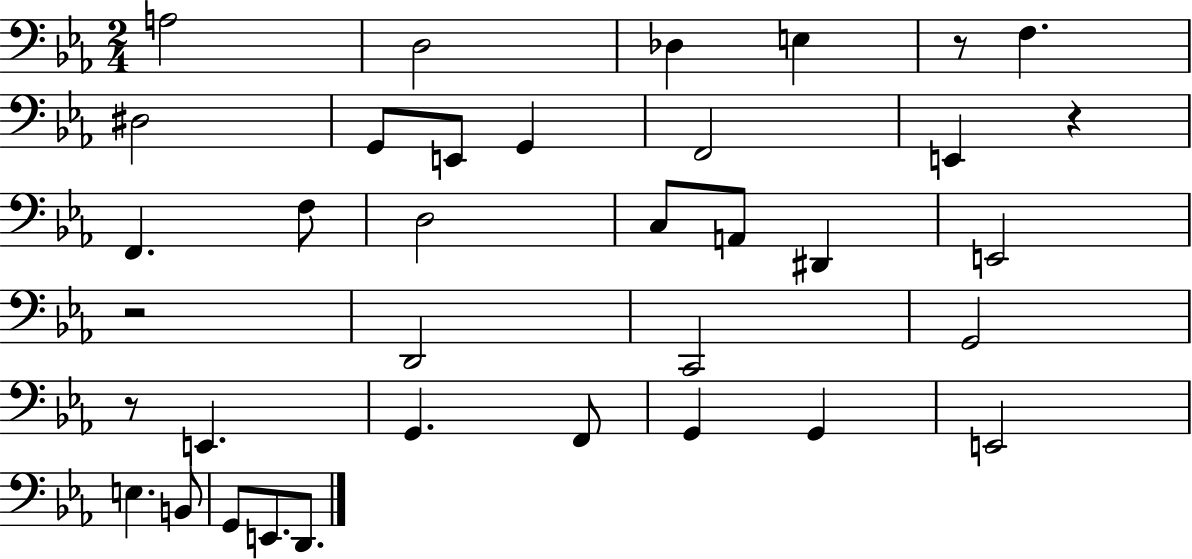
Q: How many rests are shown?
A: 4